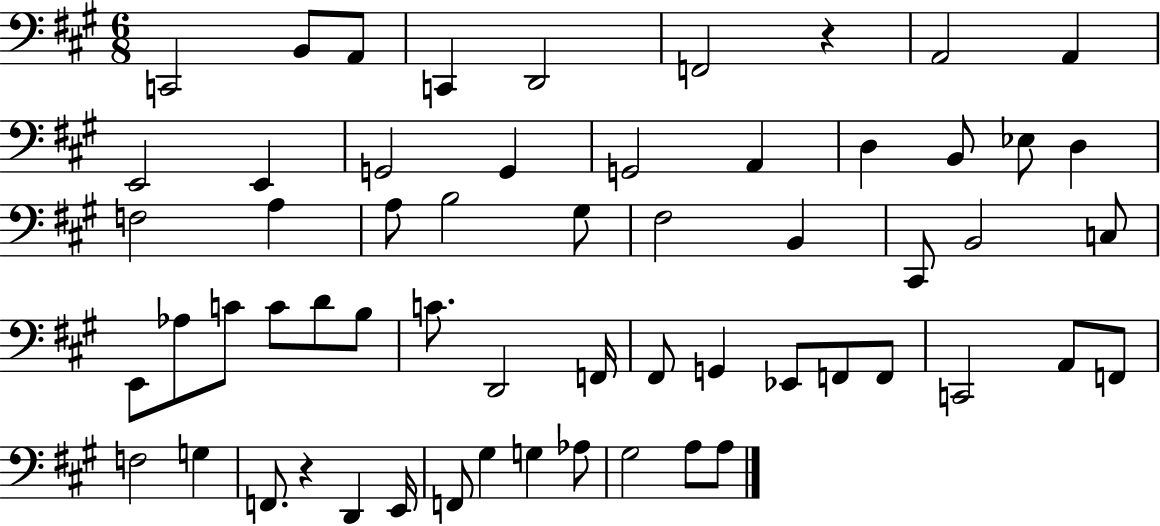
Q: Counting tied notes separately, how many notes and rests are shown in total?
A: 59